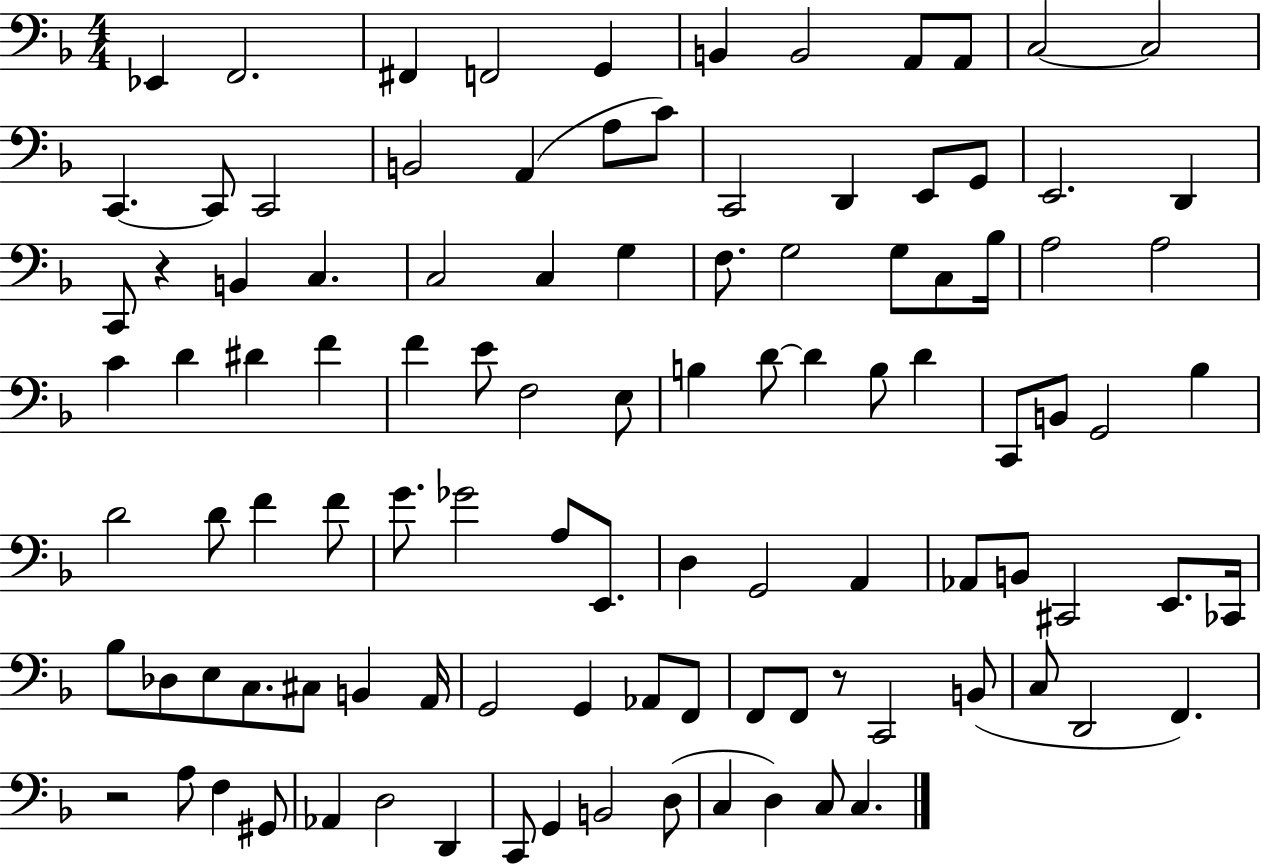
Eb2/q F2/h. F#2/q F2/h G2/q B2/q B2/h A2/e A2/e C3/h C3/h C2/q. C2/e C2/h B2/h A2/q A3/e C4/e C2/h D2/q E2/e G2/e E2/h. D2/q C2/e R/q B2/q C3/q. C3/h C3/q G3/q F3/e. G3/h G3/e C3/e Bb3/s A3/h A3/h C4/q D4/q D#4/q F4/q F4/q E4/e F3/h E3/e B3/q D4/e D4/q B3/e D4/q C2/e B2/e G2/h Bb3/q D4/h D4/e F4/q F4/e G4/e. Gb4/h A3/e E2/e. D3/q G2/h A2/q Ab2/e B2/e C#2/h E2/e. Cb2/s Bb3/e Db3/e E3/e C3/e. C#3/e B2/q A2/s G2/h G2/q Ab2/e F2/e F2/e F2/e R/e C2/h B2/e C3/e D2/h F2/q. R/h A3/e F3/q G#2/e Ab2/q D3/h D2/q C2/e G2/q B2/h D3/e C3/q D3/q C3/e C3/q.